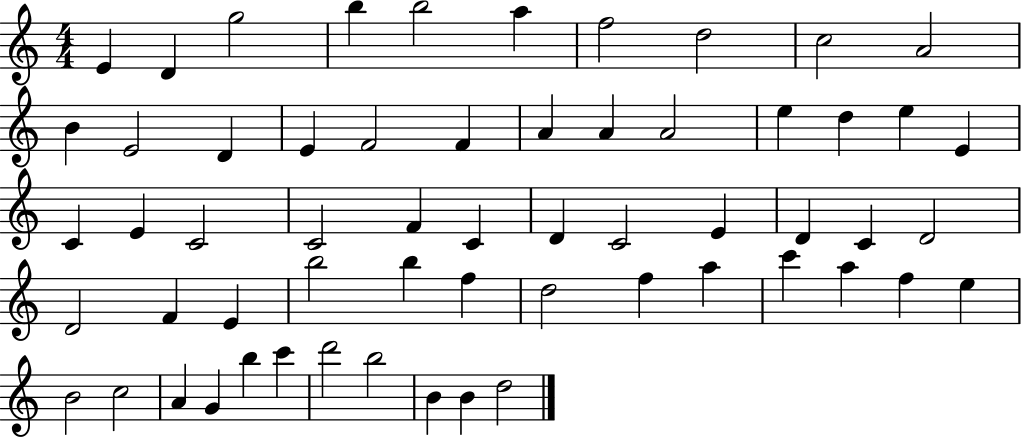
{
  \clef treble
  \numericTimeSignature
  \time 4/4
  \key c \major
  e'4 d'4 g''2 | b''4 b''2 a''4 | f''2 d''2 | c''2 a'2 | \break b'4 e'2 d'4 | e'4 f'2 f'4 | a'4 a'4 a'2 | e''4 d''4 e''4 e'4 | \break c'4 e'4 c'2 | c'2 f'4 c'4 | d'4 c'2 e'4 | d'4 c'4 d'2 | \break d'2 f'4 e'4 | b''2 b''4 f''4 | d''2 f''4 a''4 | c'''4 a''4 f''4 e''4 | \break b'2 c''2 | a'4 g'4 b''4 c'''4 | d'''2 b''2 | b'4 b'4 d''2 | \break \bar "|."
}